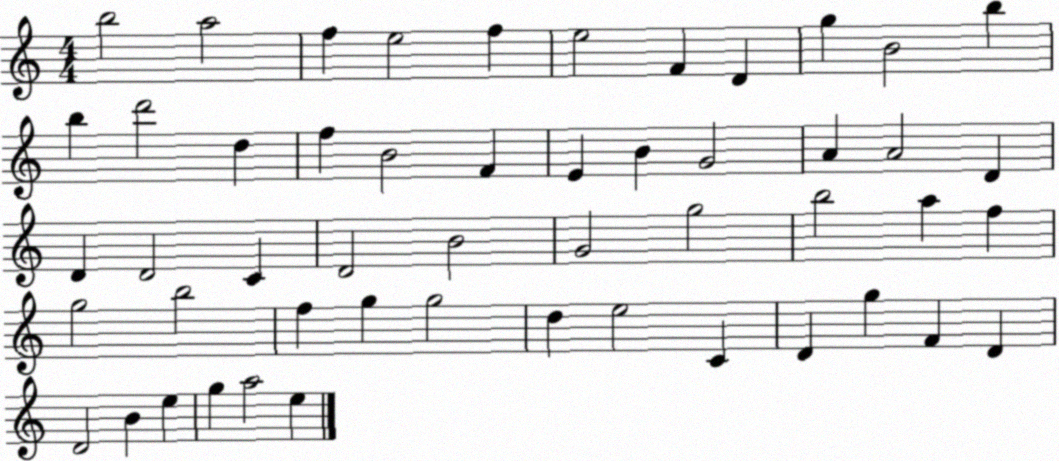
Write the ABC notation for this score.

X:1
T:
M:4/4
L:1/8
K:C
b4 a4 | f2 e4 f2 | e4 F2 D2 | g2 B4 b2 |
b2 d'4 d2 | f2 B4 F2 | E2 B2 G4 | A2 A4 D2 |
D2 D4 C2 | D4 B4 | G4 g4 | b4 a2 f2 |
g4 b4 | f2 g2 g4 | d2 e4 C2 | D2 g2 F2 D2 |
D4 B2 e2 | g2 a4 e2 |]